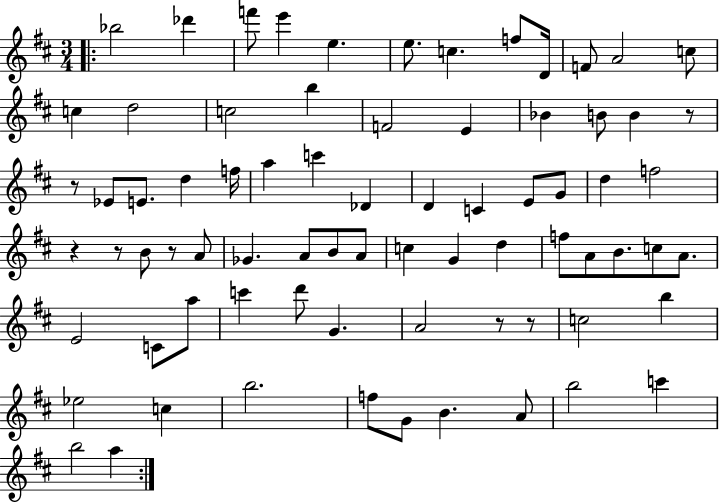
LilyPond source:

{
  \clef treble
  \numericTimeSignature
  \time 3/4
  \key d \major
  \repeat volta 2 { \bar ".|:" bes''2 des'''4 | f'''8 e'''4 e''4. | e''8. c''4. f''8 d'16 | f'8 a'2 c''8 | \break c''4 d''2 | c''2 b''4 | f'2 e'4 | bes'4 b'8 b'4 r8 | \break r8 ees'8 e'8. d''4 f''16 | a''4 c'''4 des'4 | d'4 c'4 e'8 g'8 | d''4 f''2 | \break r4 r8 b'8 r8 a'8 | ges'4. a'8 b'8 a'8 | c''4 g'4 d''4 | f''8 a'8 b'8. c''8 a'8. | \break e'2 c'8 a''8 | c'''4 d'''8 g'4. | a'2 r8 r8 | c''2 b''4 | \break ees''2 c''4 | b''2. | f''8 g'8 b'4. a'8 | b''2 c'''4 | \break b''2 a''4 | }
}